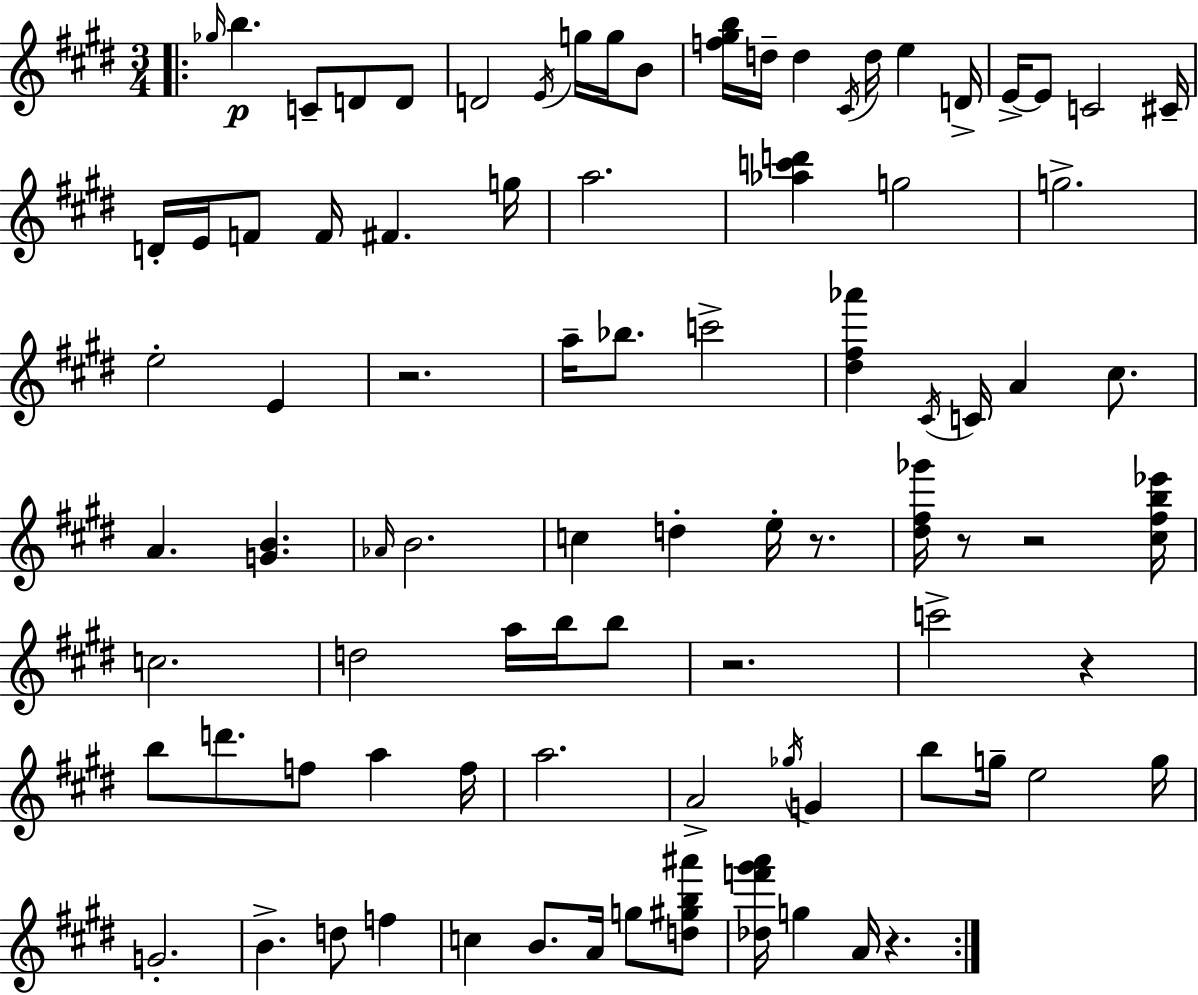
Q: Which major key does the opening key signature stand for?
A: E major